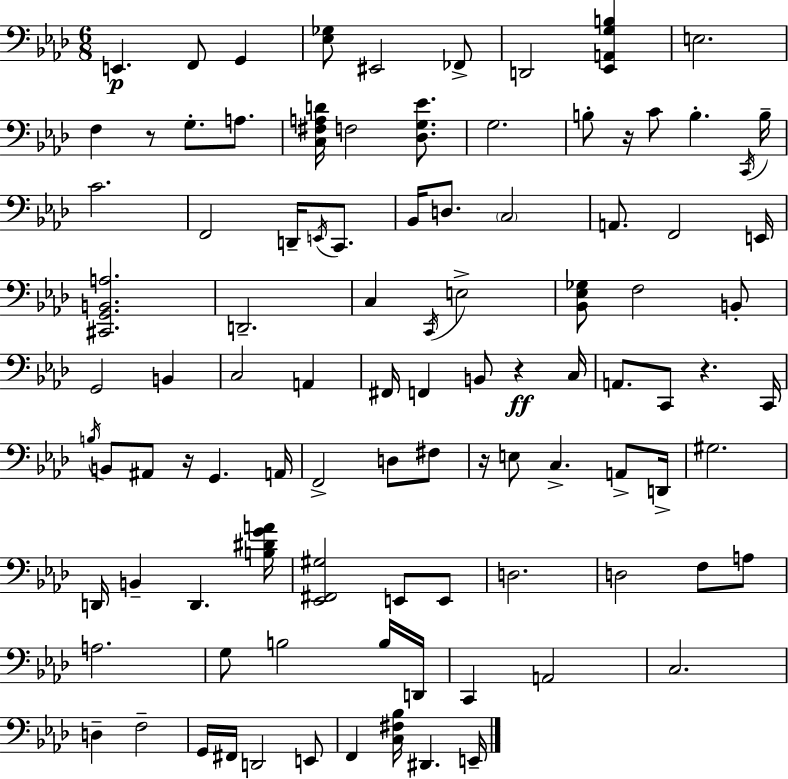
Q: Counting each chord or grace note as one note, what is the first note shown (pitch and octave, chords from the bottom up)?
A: E2